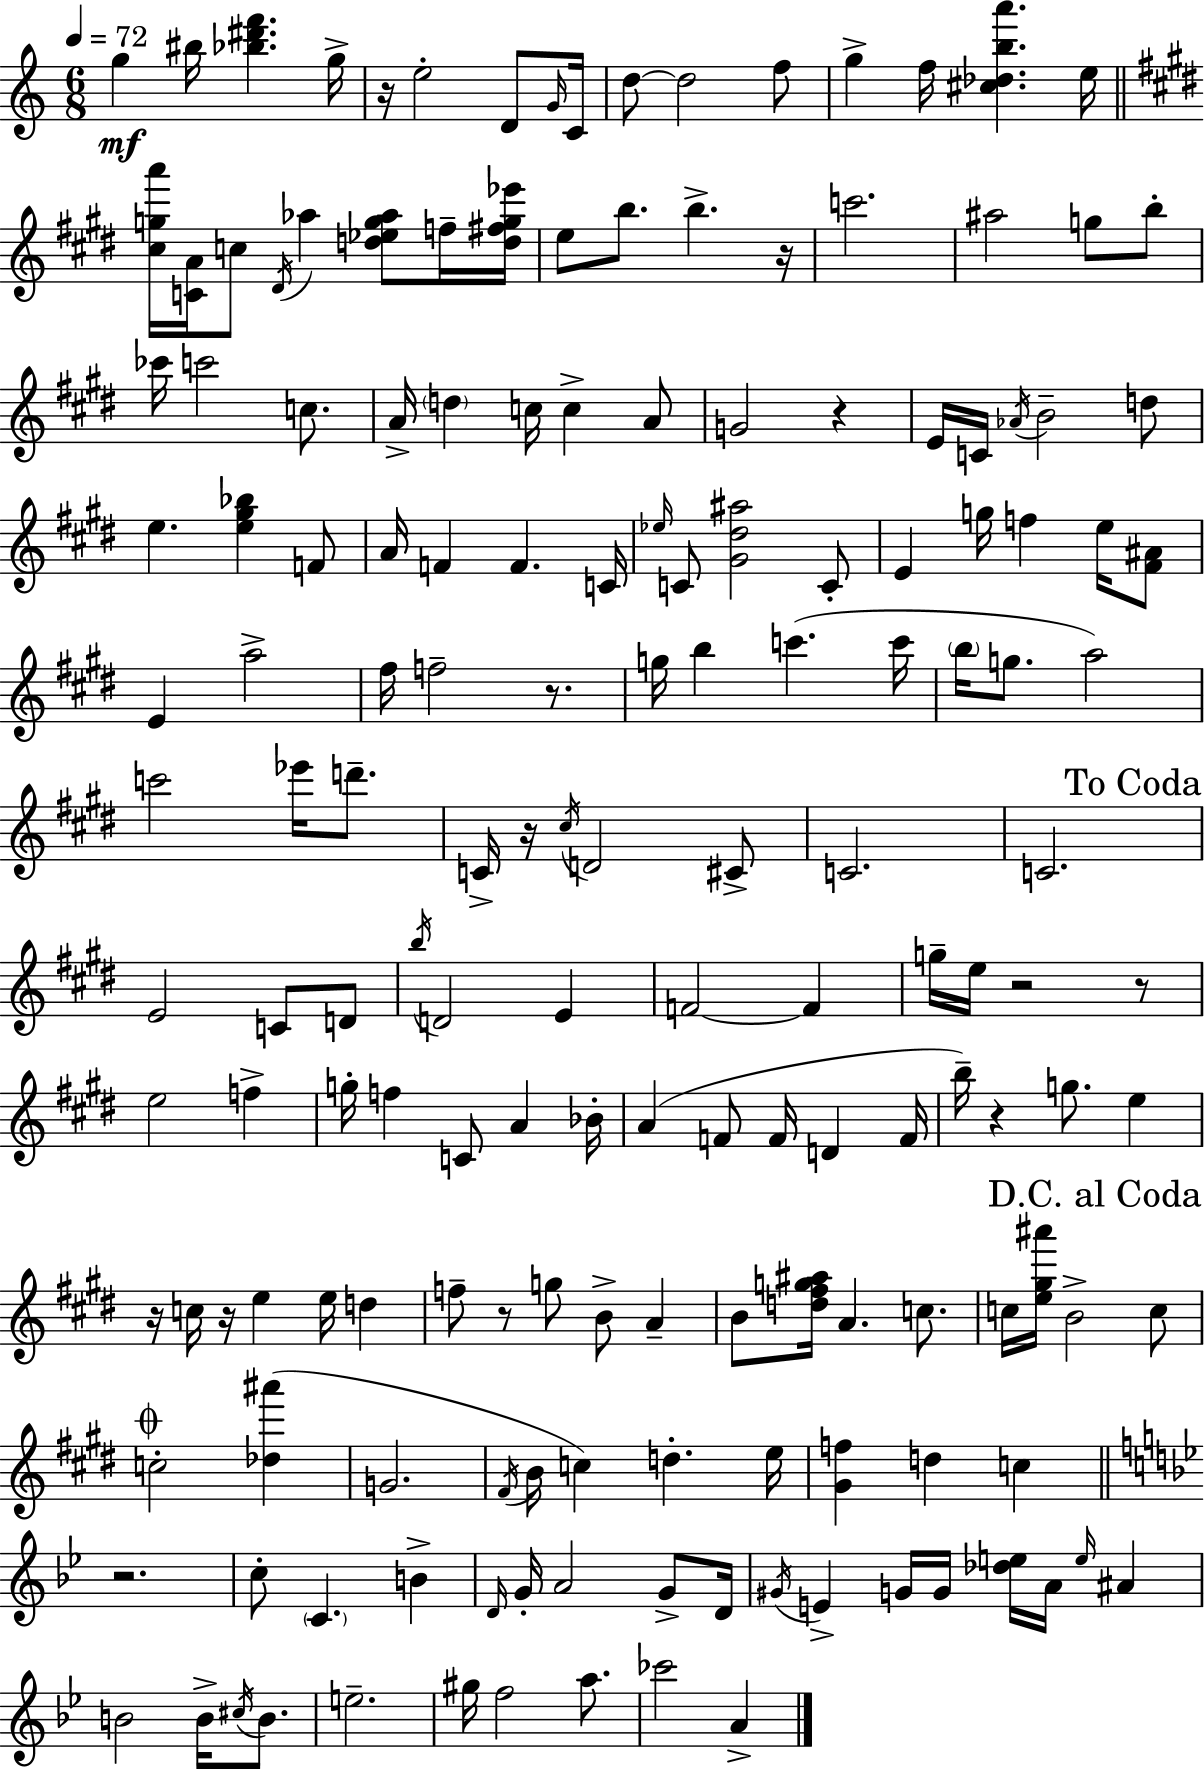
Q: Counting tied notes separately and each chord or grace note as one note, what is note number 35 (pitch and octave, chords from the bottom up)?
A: D5